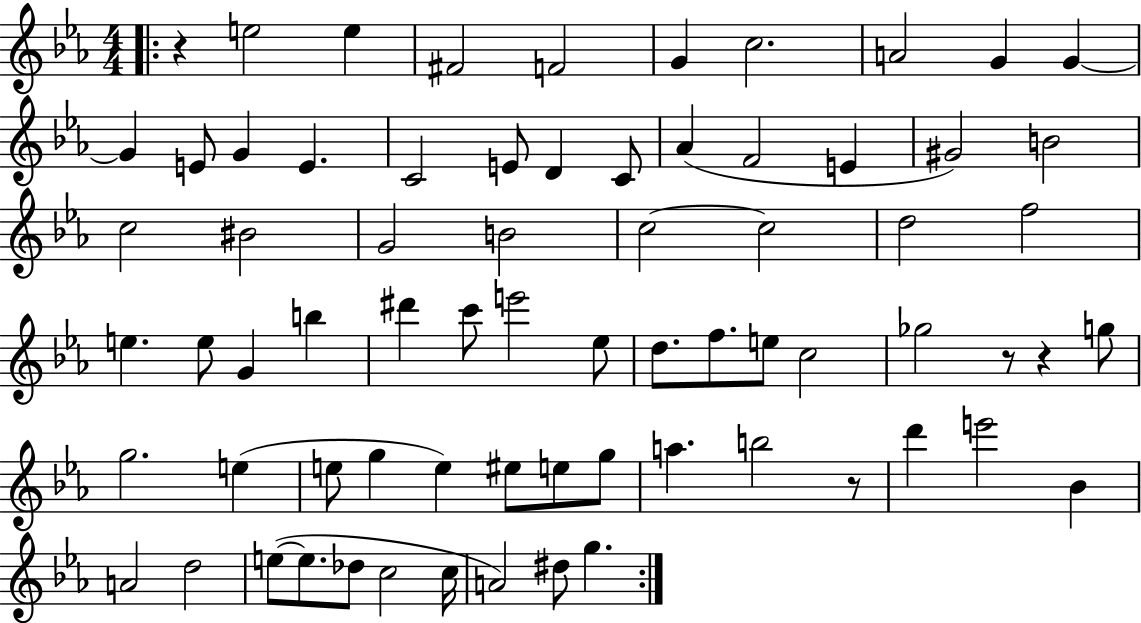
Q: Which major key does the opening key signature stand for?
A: Eb major